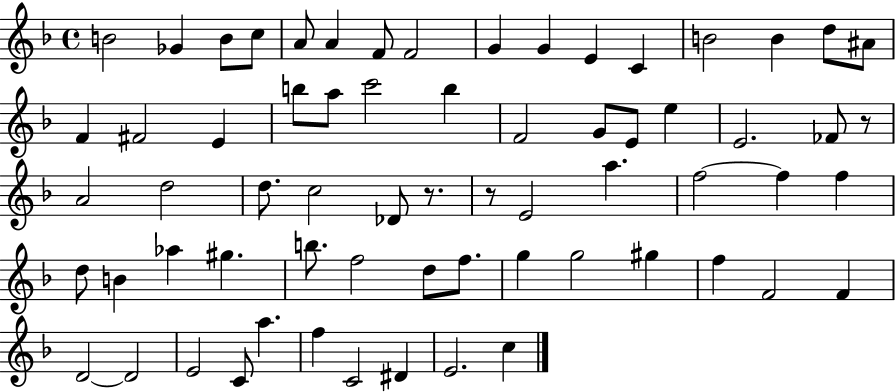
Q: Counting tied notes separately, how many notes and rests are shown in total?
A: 66